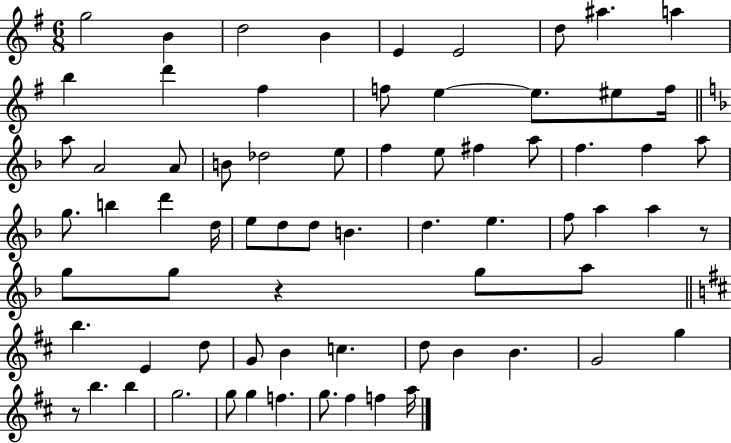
X:1
T:
M:6/8
L:1/8
K:G
g4 B2 | d4 B2 | E2 E4 | d ^a3 =a2 |
b2 d'2 f2 | =f e2- e3/2 ^e =f/2 ||
K:F
a A4 A | =B _d4 e | f2 e ^f2 a | f3 f2 a |
g3/2 =b2 d'2 d/2 | e d d =B3 | d3 e3 | f a2 a2 z |
g g z2 g a ||
K:Bm
b3 E2 d | G B2 =c3 | d B2 B3 | G4 g2 |
z b3 b2 | g6 | g g2 =f3 | g3/2 f2 =f2 a/2 |]